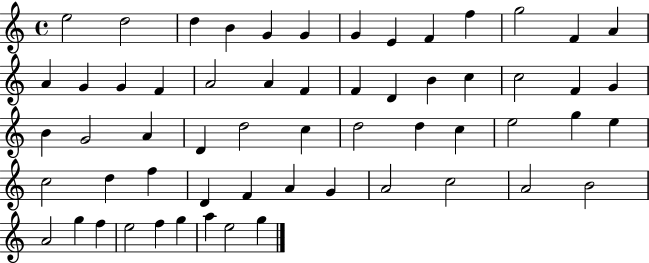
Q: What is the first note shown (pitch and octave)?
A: E5